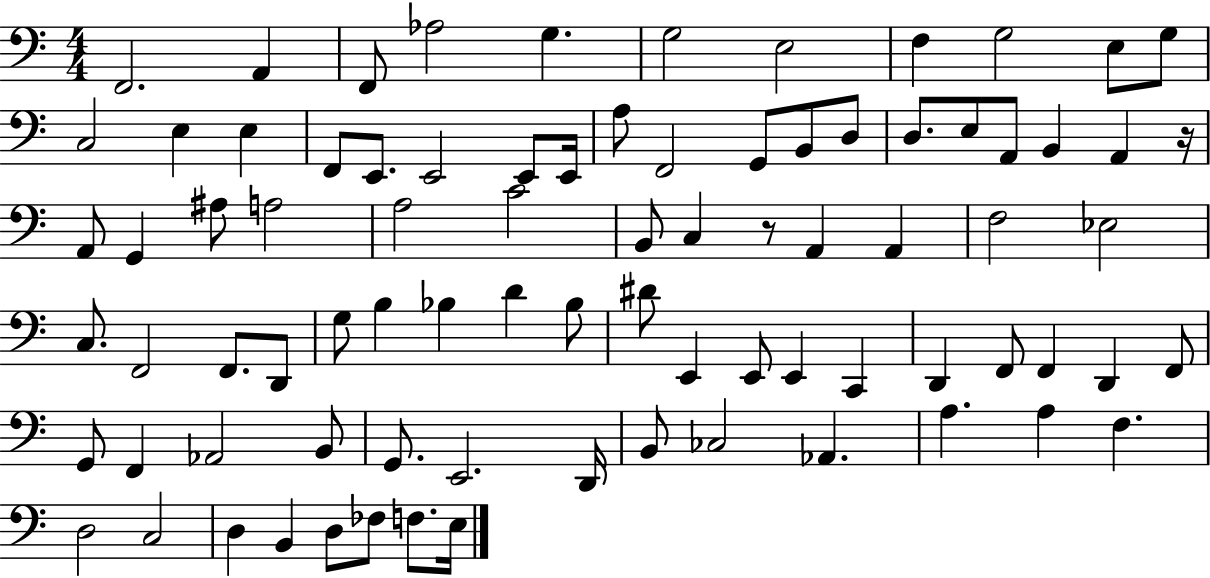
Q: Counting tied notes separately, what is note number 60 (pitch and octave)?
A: F2